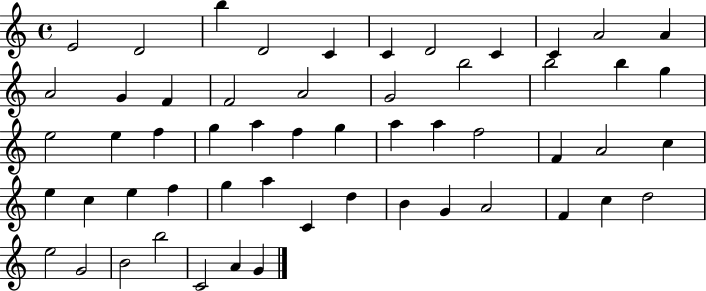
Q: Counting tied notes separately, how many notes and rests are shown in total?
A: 55